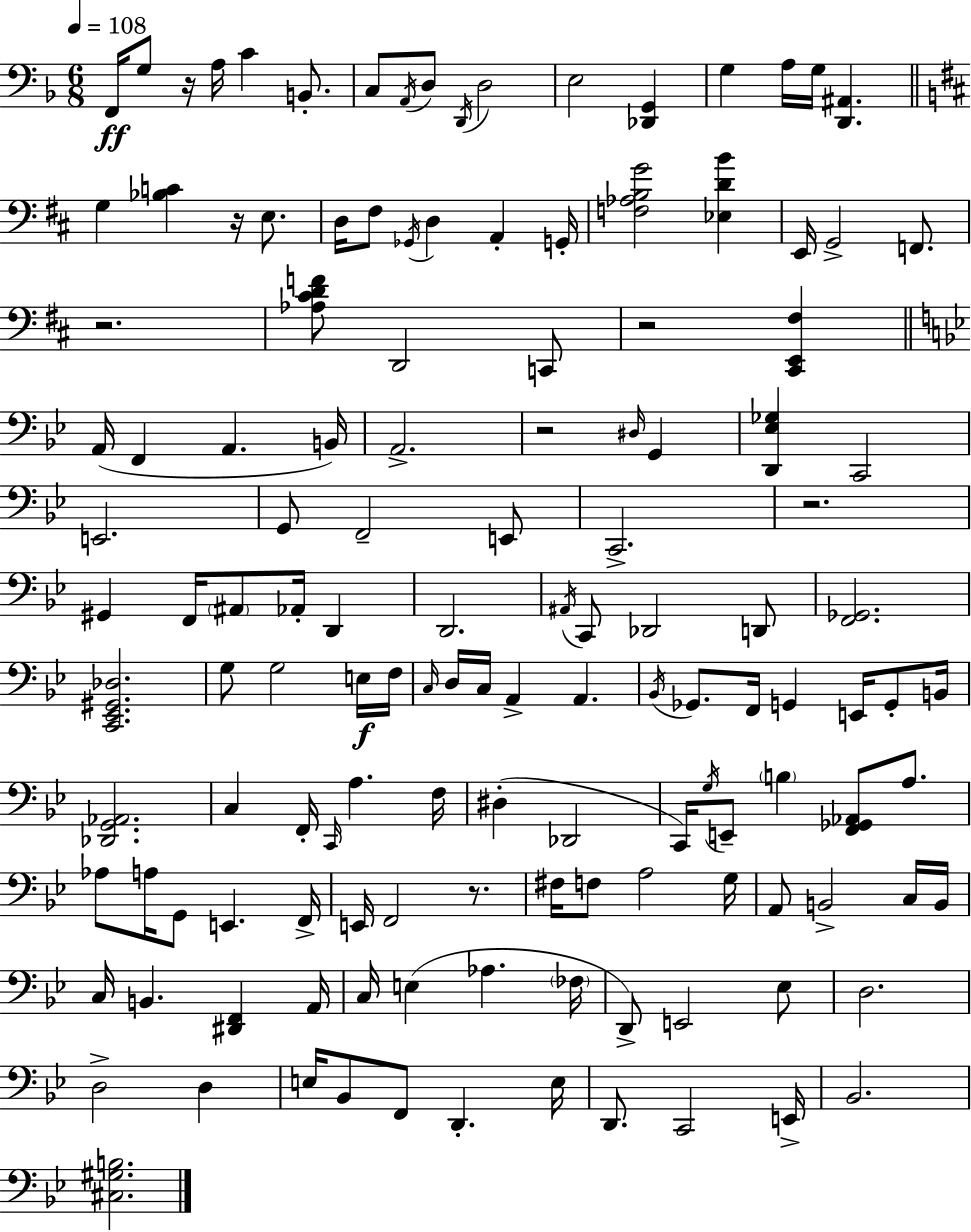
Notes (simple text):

F2/s G3/e R/s A3/s C4/q B2/e. C3/e {A2/s} D3/e {D2/s} D3/h E3/h [Db2,G2]/q G3/q A3/s G3/s [D2,A#2]/q. G3/q [Bb3,C4]/q R/s E3/e. D3/s F#3/e {Gb2/s} D3/q A2/q G2/s [F3,Ab3,B3,G4]/h [Eb3,D4,B4]/q E2/s G2/h F2/e. R/h. [Ab3,C#4,D4,F4]/e D2/h C2/e R/h [C#2,E2,F#3]/q A2/s F2/q A2/q. B2/s A2/h. R/h {D#3/s} G2/q [D2,Eb3,Gb3]/q C2/h E2/h. G2/e F2/h E2/e C2/h. R/h. G#2/q F2/s A#2/e Ab2/s D2/q D2/h. {A#2/s} C2/e Db2/h D2/e [F2,Gb2]/h. [C2,Eb2,G#2,Db3]/h. G3/e G3/h E3/s F3/s {C3/s} D3/s C3/s A2/q A2/q. {Bb2/s} Gb2/e. F2/s G2/q E2/s G2/e B2/s [Db2,G2,Ab2]/h. C3/q F2/s {C2/s} A3/q. F3/s D#3/q Db2/h C2/s {G3/s} E2/e B3/q [F2,Gb2,Ab2]/e A3/e. Ab3/e A3/s G2/e E2/q. F2/s E2/s F2/h R/e. F#3/s F3/e A3/h G3/s A2/e B2/h C3/s B2/s C3/s B2/q. [D#2,F2]/q A2/s C3/s E3/q Ab3/q. Fb3/s D2/e E2/h Eb3/e D3/h. D3/h D3/q E3/s Bb2/e F2/e D2/q. E3/s D2/e. C2/h E2/s Bb2/h. [C#3,G#3,B3]/h.